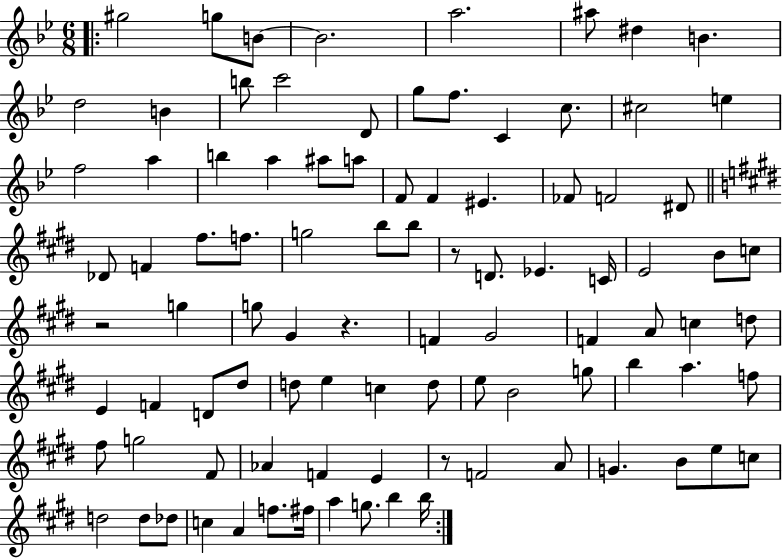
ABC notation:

X:1
T:
M:6/8
L:1/8
K:Bb
|: ^g4 =g =B- | =B6 | a6 | ^a ^d2 =B3 |
d4 =B2 | =b c'4 D | g f3/2 C2 c3/2 | ^c4 =e2 |
f4 a2 | =b2 a2 ^a =a | F F2 ^E3 | _F =F4 ^D ||
K:E
_D =F2 ^f3/2 =f3/2 | =g4 b b | z =D3/2 _E3 =C/2 | E4 B =c |
z4 =g2 | =g ^G2 z3 | =F2 G4 | =F2 A =c2 =d |
E2 =F2 =D ^d | =d e2 =c2 =d | e B4 =g | b2 a3 =f |
f =g4 F | _A2 =F2 E2 | z =F4 A | =G3 B e =c |
=d4 =d _d | =c2 A2 =f3/2 ^f/2 | a2 =g3/2 b2 b/2 :|